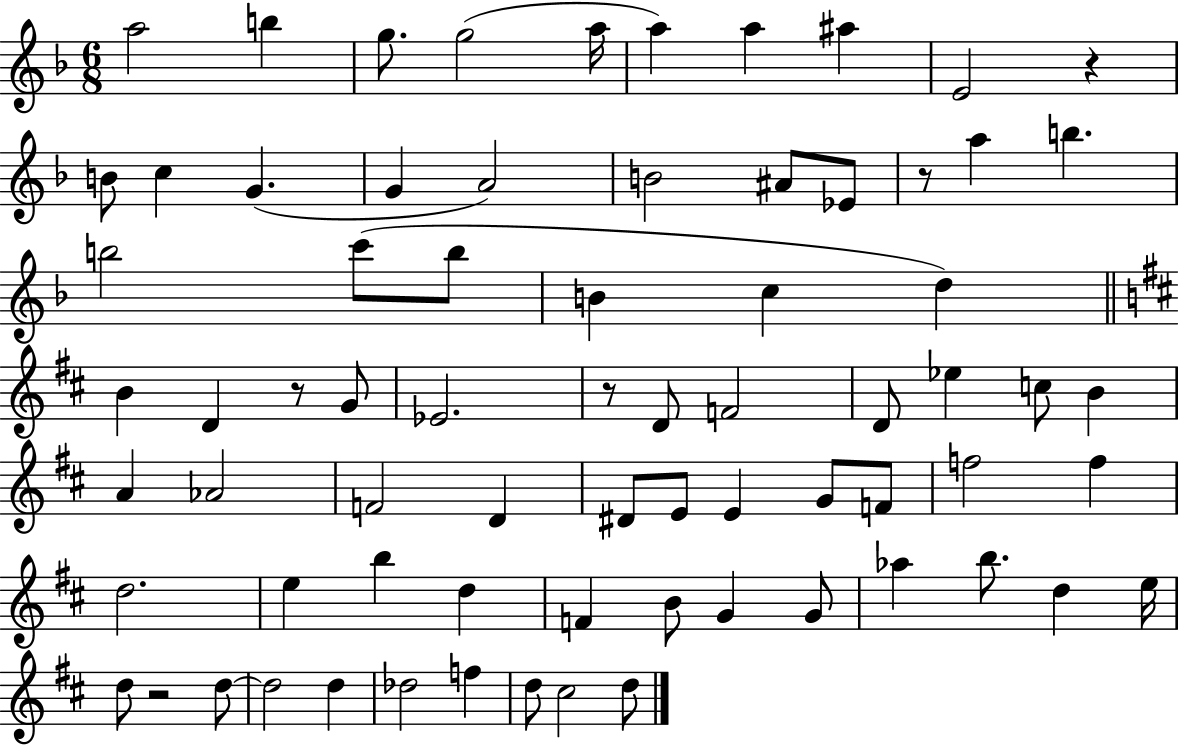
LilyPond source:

{
  \clef treble
  \numericTimeSignature
  \time 6/8
  \key f \major
  a''2 b''4 | g''8. g''2( a''16 | a''4) a''4 ais''4 | e'2 r4 | \break b'8 c''4 g'4.( | g'4 a'2) | b'2 ais'8 ees'8 | r8 a''4 b''4. | \break b''2 c'''8( b''8 | b'4 c''4 d''4) | \bar "||" \break \key b \minor b'4 d'4 r8 g'8 | ees'2. | r8 d'8 f'2 | d'8 ees''4 c''8 b'4 | \break a'4 aes'2 | f'2 d'4 | dis'8 e'8 e'4 g'8 f'8 | f''2 f''4 | \break d''2. | e''4 b''4 d''4 | f'4 b'8 g'4 g'8 | aes''4 b''8. d''4 e''16 | \break d''8 r2 d''8~ | d''2 d''4 | des''2 f''4 | d''8 cis''2 d''8 | \break \bar "|."
}